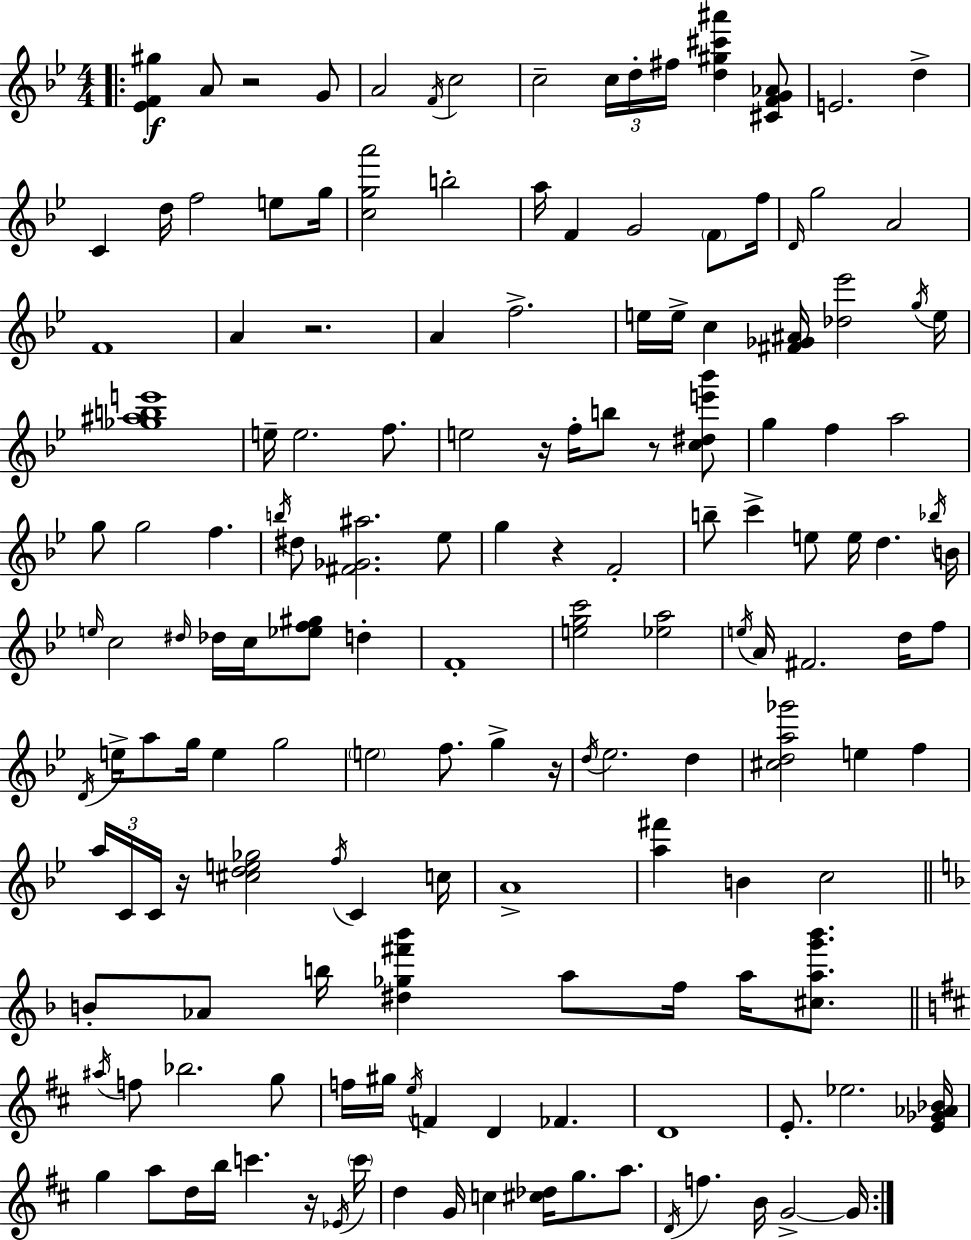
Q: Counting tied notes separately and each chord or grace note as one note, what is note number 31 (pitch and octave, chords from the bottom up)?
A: A4